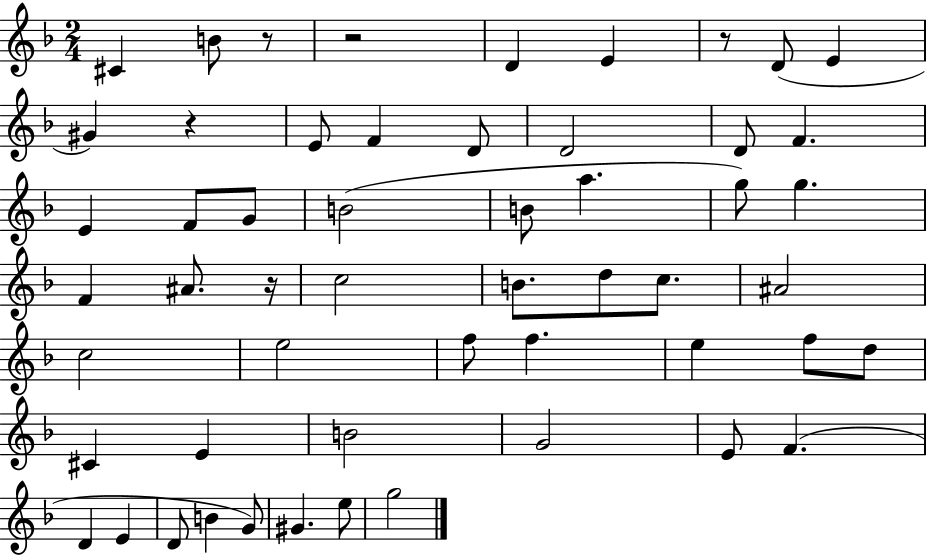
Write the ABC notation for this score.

X:1
T:
M:2/4
L:1/8
K:F
^C2 =B z | z4 | D2 E2 | z (D E2 |
^G2) z2 | E F2 D | D4 | D F3 |
E2 F G | (=B4 | =B a3 | g) g3 |
F2 ^A3/2 z/2 | c4 | =B3/2 d c3/2 | ^A4 |
c4 | e4 | f f3 | e2 f d |
^C2 E2 | =B4 | G4 | E (F3 |
D2 E2 | D =B2 G) | ^G3 e | g4 |]